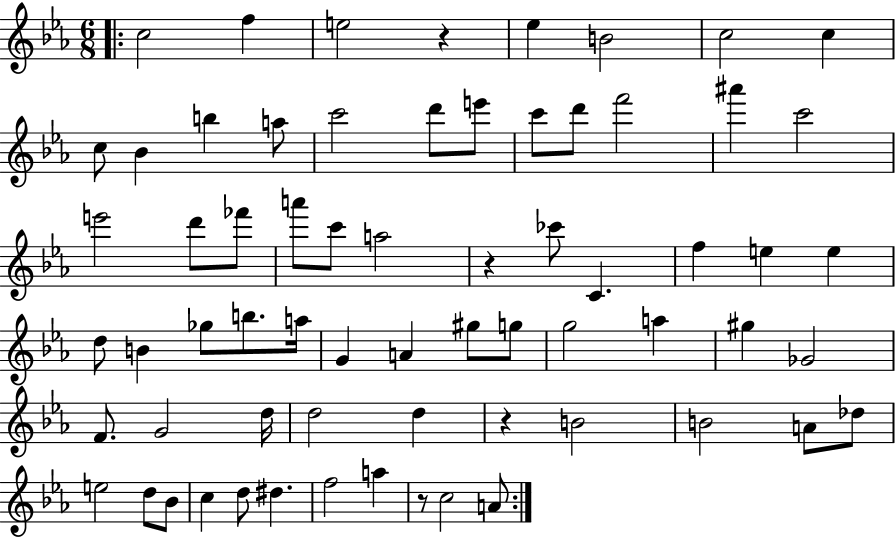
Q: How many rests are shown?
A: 4